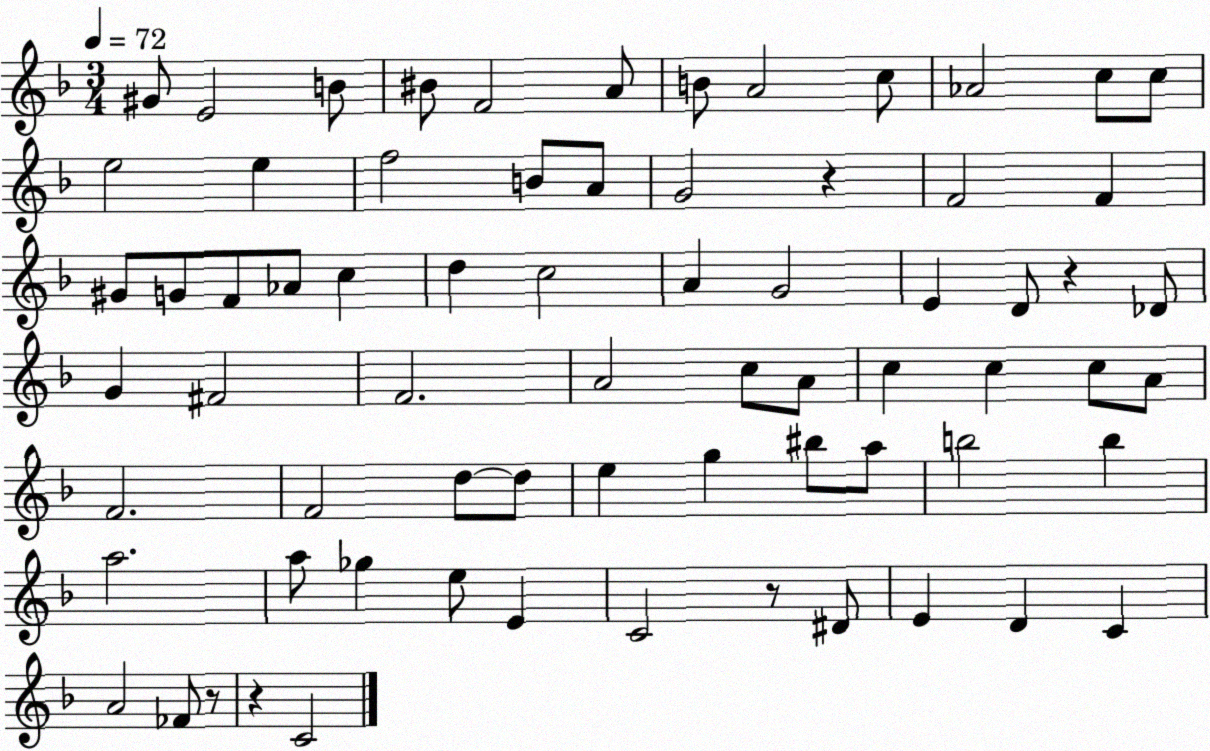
X:1
T:
M:3/4
L:1/8
Q:1/4=72
K:F
^G E4 =B | ^B F4 A | =B A4 c | _A4 c c |
e4 e2 | f4 =B A | G4 z2 | F4 F2 |
^G =G F _A c2 | d2 c4 | A2 G4 | E2 D z2 _D |
G2 ^F4 | F6 | A4 c A | c2 c2 c A |
F6 | F4 d- d | e2 g2 ^b a | =b4 =b2 |
a6 | a _g2 e E2 | C4 z ^D | E2 D2 C2 |
A4 _F z | z2 C4 |]